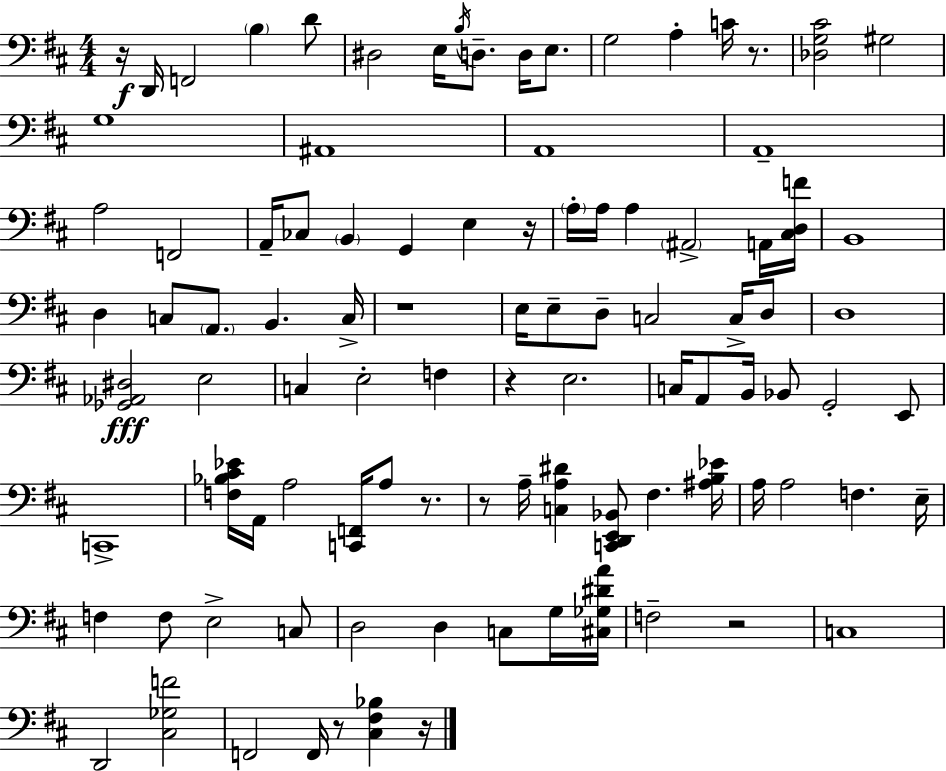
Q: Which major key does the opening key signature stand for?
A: D major